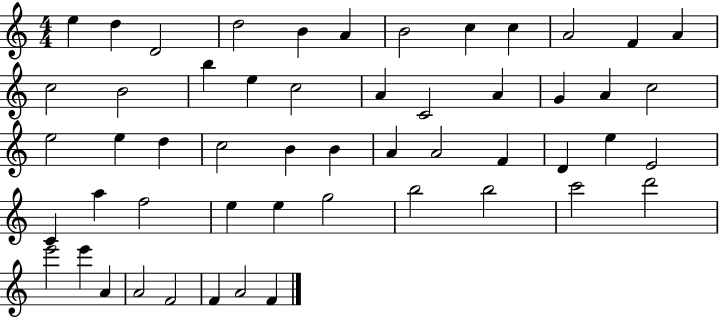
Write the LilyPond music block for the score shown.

{
  \clef treble
  \numericTimeSignature
  \time 4/4
  \key c \major
  e''4 d''4 d'2 | d''2 b'4 a'4 | b'2 c''4 c''4 | a'2 f'4 a'4 | \break c''2 b'2 | b''4 e''4 c''2 | a'4 c'2 a'4 | g'4 a'4 c''2 | \break e''2 e''4 d''4 | c''2 b'4 b'4 | a'4 a'2 f'4 | d'4 e''4 e'2 | \break c'4 a''4 f''2 | e''4 e''4 g''2 | b''2 b''2 | c'''2 d'''2 | \break e'''2 e'''4 a'4 | a'2 f'2 | f'4 a'2 f'4 | \bar "|."
}